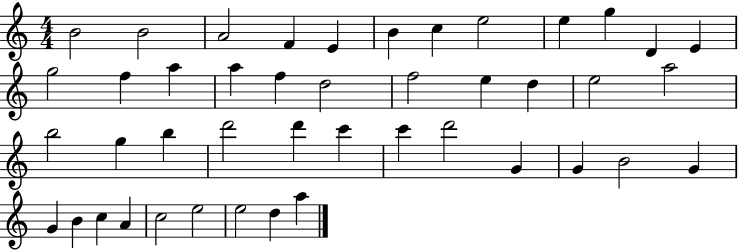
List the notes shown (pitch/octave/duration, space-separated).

B4/h B4/h A4/h F4/q E4/q B4/q C5/q E5/h E5/q G5/q D4/q E4/q G5/h F5/q A5/q A5/q F5/q D5/h F5/h E5/q D5/q E5/h A5/h B5/h G5/q B5/q D6/h D6/q C6/q C6/q D6/h G4/q G4/q B4/h G4/q G4/q B4/q C5/q A4/q C5/h E5/h E5/h D5/q A5/q